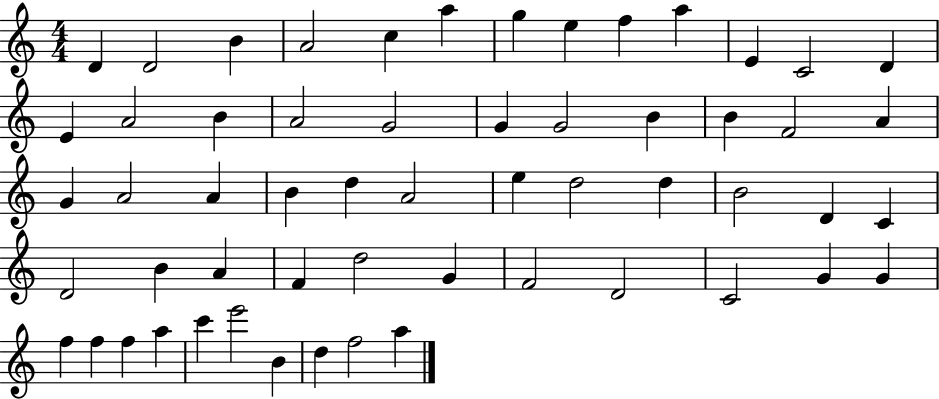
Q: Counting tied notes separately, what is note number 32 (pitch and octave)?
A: D5